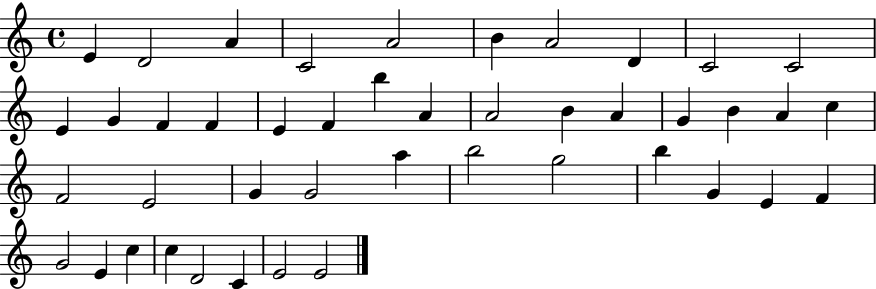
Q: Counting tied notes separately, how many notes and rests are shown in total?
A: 44